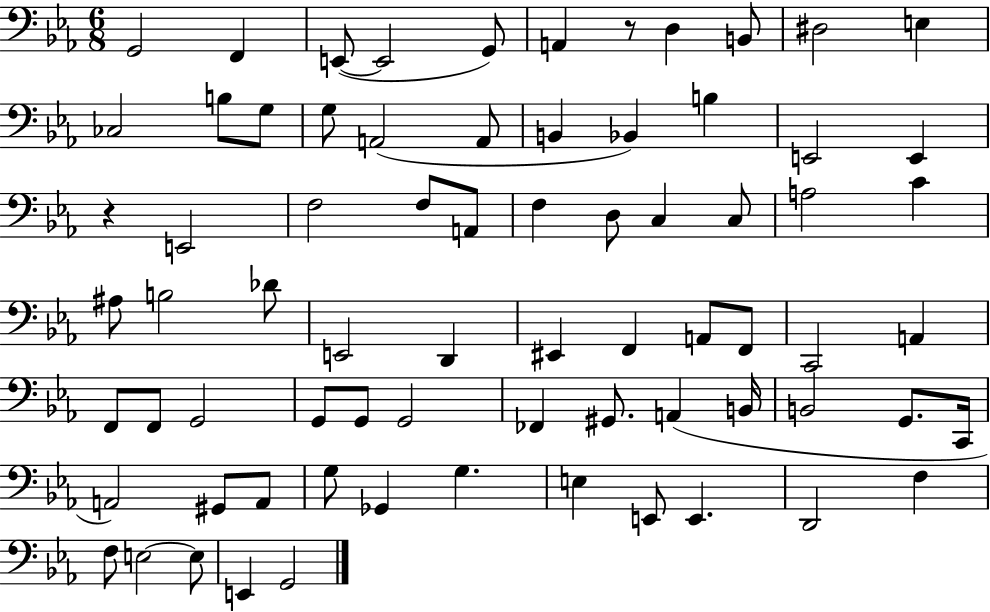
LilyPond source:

{
  \clef bass
  \numericTimeSignature
  \time 6/8
  \key ees \major
  g,2 f,4 | e,8~( e,2 g,8) | a,4 r8 d4 b,8 | dis2 e4 | \break ces2 b8 g8 | g8 a,2( a,8 | b,4 bes,4) b4 | e,2 e,4 | \break r4 e,2 | f2 f8 a,8 | f4 d8 c4 c8 | a2 c'4 | \break ais8 b2 des'8 | e,2 d,4 | eis,4 f,4 a,8 f,8 | c,2 a,4 | \break f,8 f,8 g,2 | g,8 g,8 g,2 | fes,4 gis,8. a,4( b,16 | b,2 g,8. c,16 | \break a,2) gis,8 a,8 | g8 ges,4 g4. | e4 e,8 e,4. | d,2 f4 | \break f8 e2~ e8 | e,4 g,2 | \bar "|."
}